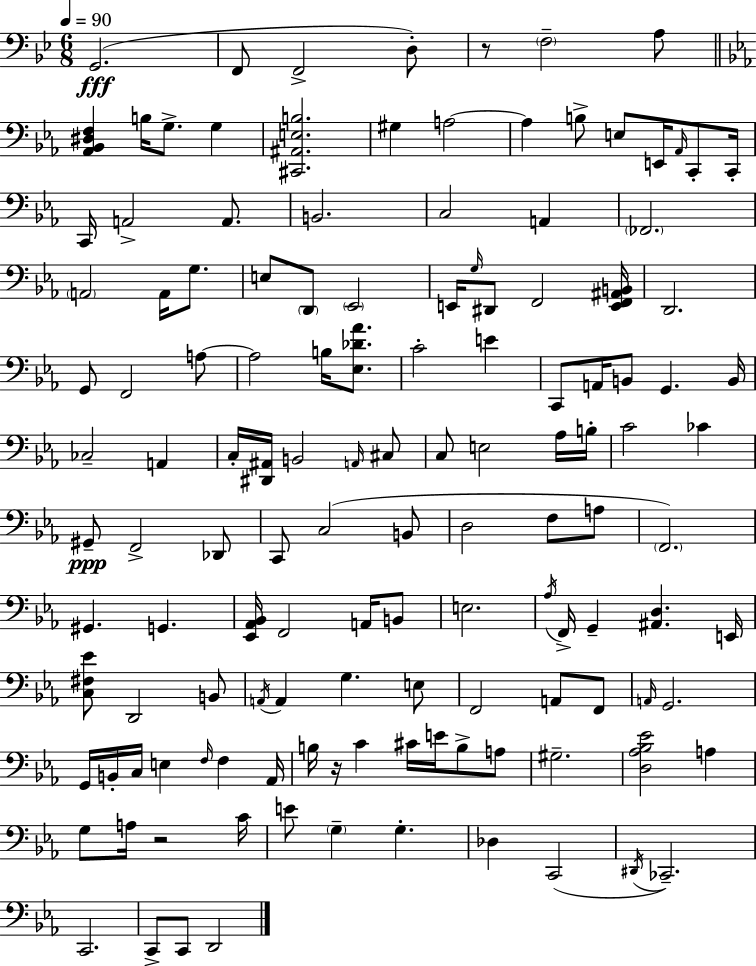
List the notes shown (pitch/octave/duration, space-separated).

G2/h. F2/e F2/h D3/e R/e F3/h A3/e [Ab2,Bb2,D#3,F3]/q B3/s G3/e. G3/q [C#2,A#2,E3,B3]/h. G#3/q A3/h A3/q B3/e E3/e E2/s {Ab2/s} C2/e C2/s C2/s A2/h A2/e. B2/h. C3/h A2/q Fb2/h. A2/h A2/s G3/e. E3/e D2/e Eb2/h E2/s {G3/s} D#2/e F2/h [E2,F2,A#2,B2]/s D2/h. G2/e F2/h A3/e A3/h B3/s [Eb3,Db4,Ab4]/e. C4/h E4/q C2/e A2/s B2/e G2/q. B2/s Cb3/h A2/q C3/s [D#2,A#2]/s B2/h {A2/s} C#3/e C3/e E3/h Ab3/s B3/s C4/h Cb4/q G#2/e F2/h Db2/e C2/e C3/h B2/e D3/h F3/e A3/e F2/h. G#2/q. G2/q. [Eb2,Ab2,Bb2]/s F2/h A2/s B2/e E3/h. {Ab3/s} F2/s G2/q [A#2,D3]/q. E2/s [C3,F#3,Eb4]/e D2/h B2/e {A2/s} A2/q G3/q. E3/e F2/h A2/e F2/e {A2/s} G2/h. G2/s B2/s C3/s E3/q {F3/s} F3/q Ab2/s B3/s R/s C4/q C#4/s E4/s B3/e A3/e G#3/h. [D3,Ab3,Bb3,Eb4]/h A3/q G3/e A3/s R/h C4/s E4/e G3/q G3/q. Db3/q C2/h {D#2/s} Cb2/h. C2/h. C2/e C2/e D2/h